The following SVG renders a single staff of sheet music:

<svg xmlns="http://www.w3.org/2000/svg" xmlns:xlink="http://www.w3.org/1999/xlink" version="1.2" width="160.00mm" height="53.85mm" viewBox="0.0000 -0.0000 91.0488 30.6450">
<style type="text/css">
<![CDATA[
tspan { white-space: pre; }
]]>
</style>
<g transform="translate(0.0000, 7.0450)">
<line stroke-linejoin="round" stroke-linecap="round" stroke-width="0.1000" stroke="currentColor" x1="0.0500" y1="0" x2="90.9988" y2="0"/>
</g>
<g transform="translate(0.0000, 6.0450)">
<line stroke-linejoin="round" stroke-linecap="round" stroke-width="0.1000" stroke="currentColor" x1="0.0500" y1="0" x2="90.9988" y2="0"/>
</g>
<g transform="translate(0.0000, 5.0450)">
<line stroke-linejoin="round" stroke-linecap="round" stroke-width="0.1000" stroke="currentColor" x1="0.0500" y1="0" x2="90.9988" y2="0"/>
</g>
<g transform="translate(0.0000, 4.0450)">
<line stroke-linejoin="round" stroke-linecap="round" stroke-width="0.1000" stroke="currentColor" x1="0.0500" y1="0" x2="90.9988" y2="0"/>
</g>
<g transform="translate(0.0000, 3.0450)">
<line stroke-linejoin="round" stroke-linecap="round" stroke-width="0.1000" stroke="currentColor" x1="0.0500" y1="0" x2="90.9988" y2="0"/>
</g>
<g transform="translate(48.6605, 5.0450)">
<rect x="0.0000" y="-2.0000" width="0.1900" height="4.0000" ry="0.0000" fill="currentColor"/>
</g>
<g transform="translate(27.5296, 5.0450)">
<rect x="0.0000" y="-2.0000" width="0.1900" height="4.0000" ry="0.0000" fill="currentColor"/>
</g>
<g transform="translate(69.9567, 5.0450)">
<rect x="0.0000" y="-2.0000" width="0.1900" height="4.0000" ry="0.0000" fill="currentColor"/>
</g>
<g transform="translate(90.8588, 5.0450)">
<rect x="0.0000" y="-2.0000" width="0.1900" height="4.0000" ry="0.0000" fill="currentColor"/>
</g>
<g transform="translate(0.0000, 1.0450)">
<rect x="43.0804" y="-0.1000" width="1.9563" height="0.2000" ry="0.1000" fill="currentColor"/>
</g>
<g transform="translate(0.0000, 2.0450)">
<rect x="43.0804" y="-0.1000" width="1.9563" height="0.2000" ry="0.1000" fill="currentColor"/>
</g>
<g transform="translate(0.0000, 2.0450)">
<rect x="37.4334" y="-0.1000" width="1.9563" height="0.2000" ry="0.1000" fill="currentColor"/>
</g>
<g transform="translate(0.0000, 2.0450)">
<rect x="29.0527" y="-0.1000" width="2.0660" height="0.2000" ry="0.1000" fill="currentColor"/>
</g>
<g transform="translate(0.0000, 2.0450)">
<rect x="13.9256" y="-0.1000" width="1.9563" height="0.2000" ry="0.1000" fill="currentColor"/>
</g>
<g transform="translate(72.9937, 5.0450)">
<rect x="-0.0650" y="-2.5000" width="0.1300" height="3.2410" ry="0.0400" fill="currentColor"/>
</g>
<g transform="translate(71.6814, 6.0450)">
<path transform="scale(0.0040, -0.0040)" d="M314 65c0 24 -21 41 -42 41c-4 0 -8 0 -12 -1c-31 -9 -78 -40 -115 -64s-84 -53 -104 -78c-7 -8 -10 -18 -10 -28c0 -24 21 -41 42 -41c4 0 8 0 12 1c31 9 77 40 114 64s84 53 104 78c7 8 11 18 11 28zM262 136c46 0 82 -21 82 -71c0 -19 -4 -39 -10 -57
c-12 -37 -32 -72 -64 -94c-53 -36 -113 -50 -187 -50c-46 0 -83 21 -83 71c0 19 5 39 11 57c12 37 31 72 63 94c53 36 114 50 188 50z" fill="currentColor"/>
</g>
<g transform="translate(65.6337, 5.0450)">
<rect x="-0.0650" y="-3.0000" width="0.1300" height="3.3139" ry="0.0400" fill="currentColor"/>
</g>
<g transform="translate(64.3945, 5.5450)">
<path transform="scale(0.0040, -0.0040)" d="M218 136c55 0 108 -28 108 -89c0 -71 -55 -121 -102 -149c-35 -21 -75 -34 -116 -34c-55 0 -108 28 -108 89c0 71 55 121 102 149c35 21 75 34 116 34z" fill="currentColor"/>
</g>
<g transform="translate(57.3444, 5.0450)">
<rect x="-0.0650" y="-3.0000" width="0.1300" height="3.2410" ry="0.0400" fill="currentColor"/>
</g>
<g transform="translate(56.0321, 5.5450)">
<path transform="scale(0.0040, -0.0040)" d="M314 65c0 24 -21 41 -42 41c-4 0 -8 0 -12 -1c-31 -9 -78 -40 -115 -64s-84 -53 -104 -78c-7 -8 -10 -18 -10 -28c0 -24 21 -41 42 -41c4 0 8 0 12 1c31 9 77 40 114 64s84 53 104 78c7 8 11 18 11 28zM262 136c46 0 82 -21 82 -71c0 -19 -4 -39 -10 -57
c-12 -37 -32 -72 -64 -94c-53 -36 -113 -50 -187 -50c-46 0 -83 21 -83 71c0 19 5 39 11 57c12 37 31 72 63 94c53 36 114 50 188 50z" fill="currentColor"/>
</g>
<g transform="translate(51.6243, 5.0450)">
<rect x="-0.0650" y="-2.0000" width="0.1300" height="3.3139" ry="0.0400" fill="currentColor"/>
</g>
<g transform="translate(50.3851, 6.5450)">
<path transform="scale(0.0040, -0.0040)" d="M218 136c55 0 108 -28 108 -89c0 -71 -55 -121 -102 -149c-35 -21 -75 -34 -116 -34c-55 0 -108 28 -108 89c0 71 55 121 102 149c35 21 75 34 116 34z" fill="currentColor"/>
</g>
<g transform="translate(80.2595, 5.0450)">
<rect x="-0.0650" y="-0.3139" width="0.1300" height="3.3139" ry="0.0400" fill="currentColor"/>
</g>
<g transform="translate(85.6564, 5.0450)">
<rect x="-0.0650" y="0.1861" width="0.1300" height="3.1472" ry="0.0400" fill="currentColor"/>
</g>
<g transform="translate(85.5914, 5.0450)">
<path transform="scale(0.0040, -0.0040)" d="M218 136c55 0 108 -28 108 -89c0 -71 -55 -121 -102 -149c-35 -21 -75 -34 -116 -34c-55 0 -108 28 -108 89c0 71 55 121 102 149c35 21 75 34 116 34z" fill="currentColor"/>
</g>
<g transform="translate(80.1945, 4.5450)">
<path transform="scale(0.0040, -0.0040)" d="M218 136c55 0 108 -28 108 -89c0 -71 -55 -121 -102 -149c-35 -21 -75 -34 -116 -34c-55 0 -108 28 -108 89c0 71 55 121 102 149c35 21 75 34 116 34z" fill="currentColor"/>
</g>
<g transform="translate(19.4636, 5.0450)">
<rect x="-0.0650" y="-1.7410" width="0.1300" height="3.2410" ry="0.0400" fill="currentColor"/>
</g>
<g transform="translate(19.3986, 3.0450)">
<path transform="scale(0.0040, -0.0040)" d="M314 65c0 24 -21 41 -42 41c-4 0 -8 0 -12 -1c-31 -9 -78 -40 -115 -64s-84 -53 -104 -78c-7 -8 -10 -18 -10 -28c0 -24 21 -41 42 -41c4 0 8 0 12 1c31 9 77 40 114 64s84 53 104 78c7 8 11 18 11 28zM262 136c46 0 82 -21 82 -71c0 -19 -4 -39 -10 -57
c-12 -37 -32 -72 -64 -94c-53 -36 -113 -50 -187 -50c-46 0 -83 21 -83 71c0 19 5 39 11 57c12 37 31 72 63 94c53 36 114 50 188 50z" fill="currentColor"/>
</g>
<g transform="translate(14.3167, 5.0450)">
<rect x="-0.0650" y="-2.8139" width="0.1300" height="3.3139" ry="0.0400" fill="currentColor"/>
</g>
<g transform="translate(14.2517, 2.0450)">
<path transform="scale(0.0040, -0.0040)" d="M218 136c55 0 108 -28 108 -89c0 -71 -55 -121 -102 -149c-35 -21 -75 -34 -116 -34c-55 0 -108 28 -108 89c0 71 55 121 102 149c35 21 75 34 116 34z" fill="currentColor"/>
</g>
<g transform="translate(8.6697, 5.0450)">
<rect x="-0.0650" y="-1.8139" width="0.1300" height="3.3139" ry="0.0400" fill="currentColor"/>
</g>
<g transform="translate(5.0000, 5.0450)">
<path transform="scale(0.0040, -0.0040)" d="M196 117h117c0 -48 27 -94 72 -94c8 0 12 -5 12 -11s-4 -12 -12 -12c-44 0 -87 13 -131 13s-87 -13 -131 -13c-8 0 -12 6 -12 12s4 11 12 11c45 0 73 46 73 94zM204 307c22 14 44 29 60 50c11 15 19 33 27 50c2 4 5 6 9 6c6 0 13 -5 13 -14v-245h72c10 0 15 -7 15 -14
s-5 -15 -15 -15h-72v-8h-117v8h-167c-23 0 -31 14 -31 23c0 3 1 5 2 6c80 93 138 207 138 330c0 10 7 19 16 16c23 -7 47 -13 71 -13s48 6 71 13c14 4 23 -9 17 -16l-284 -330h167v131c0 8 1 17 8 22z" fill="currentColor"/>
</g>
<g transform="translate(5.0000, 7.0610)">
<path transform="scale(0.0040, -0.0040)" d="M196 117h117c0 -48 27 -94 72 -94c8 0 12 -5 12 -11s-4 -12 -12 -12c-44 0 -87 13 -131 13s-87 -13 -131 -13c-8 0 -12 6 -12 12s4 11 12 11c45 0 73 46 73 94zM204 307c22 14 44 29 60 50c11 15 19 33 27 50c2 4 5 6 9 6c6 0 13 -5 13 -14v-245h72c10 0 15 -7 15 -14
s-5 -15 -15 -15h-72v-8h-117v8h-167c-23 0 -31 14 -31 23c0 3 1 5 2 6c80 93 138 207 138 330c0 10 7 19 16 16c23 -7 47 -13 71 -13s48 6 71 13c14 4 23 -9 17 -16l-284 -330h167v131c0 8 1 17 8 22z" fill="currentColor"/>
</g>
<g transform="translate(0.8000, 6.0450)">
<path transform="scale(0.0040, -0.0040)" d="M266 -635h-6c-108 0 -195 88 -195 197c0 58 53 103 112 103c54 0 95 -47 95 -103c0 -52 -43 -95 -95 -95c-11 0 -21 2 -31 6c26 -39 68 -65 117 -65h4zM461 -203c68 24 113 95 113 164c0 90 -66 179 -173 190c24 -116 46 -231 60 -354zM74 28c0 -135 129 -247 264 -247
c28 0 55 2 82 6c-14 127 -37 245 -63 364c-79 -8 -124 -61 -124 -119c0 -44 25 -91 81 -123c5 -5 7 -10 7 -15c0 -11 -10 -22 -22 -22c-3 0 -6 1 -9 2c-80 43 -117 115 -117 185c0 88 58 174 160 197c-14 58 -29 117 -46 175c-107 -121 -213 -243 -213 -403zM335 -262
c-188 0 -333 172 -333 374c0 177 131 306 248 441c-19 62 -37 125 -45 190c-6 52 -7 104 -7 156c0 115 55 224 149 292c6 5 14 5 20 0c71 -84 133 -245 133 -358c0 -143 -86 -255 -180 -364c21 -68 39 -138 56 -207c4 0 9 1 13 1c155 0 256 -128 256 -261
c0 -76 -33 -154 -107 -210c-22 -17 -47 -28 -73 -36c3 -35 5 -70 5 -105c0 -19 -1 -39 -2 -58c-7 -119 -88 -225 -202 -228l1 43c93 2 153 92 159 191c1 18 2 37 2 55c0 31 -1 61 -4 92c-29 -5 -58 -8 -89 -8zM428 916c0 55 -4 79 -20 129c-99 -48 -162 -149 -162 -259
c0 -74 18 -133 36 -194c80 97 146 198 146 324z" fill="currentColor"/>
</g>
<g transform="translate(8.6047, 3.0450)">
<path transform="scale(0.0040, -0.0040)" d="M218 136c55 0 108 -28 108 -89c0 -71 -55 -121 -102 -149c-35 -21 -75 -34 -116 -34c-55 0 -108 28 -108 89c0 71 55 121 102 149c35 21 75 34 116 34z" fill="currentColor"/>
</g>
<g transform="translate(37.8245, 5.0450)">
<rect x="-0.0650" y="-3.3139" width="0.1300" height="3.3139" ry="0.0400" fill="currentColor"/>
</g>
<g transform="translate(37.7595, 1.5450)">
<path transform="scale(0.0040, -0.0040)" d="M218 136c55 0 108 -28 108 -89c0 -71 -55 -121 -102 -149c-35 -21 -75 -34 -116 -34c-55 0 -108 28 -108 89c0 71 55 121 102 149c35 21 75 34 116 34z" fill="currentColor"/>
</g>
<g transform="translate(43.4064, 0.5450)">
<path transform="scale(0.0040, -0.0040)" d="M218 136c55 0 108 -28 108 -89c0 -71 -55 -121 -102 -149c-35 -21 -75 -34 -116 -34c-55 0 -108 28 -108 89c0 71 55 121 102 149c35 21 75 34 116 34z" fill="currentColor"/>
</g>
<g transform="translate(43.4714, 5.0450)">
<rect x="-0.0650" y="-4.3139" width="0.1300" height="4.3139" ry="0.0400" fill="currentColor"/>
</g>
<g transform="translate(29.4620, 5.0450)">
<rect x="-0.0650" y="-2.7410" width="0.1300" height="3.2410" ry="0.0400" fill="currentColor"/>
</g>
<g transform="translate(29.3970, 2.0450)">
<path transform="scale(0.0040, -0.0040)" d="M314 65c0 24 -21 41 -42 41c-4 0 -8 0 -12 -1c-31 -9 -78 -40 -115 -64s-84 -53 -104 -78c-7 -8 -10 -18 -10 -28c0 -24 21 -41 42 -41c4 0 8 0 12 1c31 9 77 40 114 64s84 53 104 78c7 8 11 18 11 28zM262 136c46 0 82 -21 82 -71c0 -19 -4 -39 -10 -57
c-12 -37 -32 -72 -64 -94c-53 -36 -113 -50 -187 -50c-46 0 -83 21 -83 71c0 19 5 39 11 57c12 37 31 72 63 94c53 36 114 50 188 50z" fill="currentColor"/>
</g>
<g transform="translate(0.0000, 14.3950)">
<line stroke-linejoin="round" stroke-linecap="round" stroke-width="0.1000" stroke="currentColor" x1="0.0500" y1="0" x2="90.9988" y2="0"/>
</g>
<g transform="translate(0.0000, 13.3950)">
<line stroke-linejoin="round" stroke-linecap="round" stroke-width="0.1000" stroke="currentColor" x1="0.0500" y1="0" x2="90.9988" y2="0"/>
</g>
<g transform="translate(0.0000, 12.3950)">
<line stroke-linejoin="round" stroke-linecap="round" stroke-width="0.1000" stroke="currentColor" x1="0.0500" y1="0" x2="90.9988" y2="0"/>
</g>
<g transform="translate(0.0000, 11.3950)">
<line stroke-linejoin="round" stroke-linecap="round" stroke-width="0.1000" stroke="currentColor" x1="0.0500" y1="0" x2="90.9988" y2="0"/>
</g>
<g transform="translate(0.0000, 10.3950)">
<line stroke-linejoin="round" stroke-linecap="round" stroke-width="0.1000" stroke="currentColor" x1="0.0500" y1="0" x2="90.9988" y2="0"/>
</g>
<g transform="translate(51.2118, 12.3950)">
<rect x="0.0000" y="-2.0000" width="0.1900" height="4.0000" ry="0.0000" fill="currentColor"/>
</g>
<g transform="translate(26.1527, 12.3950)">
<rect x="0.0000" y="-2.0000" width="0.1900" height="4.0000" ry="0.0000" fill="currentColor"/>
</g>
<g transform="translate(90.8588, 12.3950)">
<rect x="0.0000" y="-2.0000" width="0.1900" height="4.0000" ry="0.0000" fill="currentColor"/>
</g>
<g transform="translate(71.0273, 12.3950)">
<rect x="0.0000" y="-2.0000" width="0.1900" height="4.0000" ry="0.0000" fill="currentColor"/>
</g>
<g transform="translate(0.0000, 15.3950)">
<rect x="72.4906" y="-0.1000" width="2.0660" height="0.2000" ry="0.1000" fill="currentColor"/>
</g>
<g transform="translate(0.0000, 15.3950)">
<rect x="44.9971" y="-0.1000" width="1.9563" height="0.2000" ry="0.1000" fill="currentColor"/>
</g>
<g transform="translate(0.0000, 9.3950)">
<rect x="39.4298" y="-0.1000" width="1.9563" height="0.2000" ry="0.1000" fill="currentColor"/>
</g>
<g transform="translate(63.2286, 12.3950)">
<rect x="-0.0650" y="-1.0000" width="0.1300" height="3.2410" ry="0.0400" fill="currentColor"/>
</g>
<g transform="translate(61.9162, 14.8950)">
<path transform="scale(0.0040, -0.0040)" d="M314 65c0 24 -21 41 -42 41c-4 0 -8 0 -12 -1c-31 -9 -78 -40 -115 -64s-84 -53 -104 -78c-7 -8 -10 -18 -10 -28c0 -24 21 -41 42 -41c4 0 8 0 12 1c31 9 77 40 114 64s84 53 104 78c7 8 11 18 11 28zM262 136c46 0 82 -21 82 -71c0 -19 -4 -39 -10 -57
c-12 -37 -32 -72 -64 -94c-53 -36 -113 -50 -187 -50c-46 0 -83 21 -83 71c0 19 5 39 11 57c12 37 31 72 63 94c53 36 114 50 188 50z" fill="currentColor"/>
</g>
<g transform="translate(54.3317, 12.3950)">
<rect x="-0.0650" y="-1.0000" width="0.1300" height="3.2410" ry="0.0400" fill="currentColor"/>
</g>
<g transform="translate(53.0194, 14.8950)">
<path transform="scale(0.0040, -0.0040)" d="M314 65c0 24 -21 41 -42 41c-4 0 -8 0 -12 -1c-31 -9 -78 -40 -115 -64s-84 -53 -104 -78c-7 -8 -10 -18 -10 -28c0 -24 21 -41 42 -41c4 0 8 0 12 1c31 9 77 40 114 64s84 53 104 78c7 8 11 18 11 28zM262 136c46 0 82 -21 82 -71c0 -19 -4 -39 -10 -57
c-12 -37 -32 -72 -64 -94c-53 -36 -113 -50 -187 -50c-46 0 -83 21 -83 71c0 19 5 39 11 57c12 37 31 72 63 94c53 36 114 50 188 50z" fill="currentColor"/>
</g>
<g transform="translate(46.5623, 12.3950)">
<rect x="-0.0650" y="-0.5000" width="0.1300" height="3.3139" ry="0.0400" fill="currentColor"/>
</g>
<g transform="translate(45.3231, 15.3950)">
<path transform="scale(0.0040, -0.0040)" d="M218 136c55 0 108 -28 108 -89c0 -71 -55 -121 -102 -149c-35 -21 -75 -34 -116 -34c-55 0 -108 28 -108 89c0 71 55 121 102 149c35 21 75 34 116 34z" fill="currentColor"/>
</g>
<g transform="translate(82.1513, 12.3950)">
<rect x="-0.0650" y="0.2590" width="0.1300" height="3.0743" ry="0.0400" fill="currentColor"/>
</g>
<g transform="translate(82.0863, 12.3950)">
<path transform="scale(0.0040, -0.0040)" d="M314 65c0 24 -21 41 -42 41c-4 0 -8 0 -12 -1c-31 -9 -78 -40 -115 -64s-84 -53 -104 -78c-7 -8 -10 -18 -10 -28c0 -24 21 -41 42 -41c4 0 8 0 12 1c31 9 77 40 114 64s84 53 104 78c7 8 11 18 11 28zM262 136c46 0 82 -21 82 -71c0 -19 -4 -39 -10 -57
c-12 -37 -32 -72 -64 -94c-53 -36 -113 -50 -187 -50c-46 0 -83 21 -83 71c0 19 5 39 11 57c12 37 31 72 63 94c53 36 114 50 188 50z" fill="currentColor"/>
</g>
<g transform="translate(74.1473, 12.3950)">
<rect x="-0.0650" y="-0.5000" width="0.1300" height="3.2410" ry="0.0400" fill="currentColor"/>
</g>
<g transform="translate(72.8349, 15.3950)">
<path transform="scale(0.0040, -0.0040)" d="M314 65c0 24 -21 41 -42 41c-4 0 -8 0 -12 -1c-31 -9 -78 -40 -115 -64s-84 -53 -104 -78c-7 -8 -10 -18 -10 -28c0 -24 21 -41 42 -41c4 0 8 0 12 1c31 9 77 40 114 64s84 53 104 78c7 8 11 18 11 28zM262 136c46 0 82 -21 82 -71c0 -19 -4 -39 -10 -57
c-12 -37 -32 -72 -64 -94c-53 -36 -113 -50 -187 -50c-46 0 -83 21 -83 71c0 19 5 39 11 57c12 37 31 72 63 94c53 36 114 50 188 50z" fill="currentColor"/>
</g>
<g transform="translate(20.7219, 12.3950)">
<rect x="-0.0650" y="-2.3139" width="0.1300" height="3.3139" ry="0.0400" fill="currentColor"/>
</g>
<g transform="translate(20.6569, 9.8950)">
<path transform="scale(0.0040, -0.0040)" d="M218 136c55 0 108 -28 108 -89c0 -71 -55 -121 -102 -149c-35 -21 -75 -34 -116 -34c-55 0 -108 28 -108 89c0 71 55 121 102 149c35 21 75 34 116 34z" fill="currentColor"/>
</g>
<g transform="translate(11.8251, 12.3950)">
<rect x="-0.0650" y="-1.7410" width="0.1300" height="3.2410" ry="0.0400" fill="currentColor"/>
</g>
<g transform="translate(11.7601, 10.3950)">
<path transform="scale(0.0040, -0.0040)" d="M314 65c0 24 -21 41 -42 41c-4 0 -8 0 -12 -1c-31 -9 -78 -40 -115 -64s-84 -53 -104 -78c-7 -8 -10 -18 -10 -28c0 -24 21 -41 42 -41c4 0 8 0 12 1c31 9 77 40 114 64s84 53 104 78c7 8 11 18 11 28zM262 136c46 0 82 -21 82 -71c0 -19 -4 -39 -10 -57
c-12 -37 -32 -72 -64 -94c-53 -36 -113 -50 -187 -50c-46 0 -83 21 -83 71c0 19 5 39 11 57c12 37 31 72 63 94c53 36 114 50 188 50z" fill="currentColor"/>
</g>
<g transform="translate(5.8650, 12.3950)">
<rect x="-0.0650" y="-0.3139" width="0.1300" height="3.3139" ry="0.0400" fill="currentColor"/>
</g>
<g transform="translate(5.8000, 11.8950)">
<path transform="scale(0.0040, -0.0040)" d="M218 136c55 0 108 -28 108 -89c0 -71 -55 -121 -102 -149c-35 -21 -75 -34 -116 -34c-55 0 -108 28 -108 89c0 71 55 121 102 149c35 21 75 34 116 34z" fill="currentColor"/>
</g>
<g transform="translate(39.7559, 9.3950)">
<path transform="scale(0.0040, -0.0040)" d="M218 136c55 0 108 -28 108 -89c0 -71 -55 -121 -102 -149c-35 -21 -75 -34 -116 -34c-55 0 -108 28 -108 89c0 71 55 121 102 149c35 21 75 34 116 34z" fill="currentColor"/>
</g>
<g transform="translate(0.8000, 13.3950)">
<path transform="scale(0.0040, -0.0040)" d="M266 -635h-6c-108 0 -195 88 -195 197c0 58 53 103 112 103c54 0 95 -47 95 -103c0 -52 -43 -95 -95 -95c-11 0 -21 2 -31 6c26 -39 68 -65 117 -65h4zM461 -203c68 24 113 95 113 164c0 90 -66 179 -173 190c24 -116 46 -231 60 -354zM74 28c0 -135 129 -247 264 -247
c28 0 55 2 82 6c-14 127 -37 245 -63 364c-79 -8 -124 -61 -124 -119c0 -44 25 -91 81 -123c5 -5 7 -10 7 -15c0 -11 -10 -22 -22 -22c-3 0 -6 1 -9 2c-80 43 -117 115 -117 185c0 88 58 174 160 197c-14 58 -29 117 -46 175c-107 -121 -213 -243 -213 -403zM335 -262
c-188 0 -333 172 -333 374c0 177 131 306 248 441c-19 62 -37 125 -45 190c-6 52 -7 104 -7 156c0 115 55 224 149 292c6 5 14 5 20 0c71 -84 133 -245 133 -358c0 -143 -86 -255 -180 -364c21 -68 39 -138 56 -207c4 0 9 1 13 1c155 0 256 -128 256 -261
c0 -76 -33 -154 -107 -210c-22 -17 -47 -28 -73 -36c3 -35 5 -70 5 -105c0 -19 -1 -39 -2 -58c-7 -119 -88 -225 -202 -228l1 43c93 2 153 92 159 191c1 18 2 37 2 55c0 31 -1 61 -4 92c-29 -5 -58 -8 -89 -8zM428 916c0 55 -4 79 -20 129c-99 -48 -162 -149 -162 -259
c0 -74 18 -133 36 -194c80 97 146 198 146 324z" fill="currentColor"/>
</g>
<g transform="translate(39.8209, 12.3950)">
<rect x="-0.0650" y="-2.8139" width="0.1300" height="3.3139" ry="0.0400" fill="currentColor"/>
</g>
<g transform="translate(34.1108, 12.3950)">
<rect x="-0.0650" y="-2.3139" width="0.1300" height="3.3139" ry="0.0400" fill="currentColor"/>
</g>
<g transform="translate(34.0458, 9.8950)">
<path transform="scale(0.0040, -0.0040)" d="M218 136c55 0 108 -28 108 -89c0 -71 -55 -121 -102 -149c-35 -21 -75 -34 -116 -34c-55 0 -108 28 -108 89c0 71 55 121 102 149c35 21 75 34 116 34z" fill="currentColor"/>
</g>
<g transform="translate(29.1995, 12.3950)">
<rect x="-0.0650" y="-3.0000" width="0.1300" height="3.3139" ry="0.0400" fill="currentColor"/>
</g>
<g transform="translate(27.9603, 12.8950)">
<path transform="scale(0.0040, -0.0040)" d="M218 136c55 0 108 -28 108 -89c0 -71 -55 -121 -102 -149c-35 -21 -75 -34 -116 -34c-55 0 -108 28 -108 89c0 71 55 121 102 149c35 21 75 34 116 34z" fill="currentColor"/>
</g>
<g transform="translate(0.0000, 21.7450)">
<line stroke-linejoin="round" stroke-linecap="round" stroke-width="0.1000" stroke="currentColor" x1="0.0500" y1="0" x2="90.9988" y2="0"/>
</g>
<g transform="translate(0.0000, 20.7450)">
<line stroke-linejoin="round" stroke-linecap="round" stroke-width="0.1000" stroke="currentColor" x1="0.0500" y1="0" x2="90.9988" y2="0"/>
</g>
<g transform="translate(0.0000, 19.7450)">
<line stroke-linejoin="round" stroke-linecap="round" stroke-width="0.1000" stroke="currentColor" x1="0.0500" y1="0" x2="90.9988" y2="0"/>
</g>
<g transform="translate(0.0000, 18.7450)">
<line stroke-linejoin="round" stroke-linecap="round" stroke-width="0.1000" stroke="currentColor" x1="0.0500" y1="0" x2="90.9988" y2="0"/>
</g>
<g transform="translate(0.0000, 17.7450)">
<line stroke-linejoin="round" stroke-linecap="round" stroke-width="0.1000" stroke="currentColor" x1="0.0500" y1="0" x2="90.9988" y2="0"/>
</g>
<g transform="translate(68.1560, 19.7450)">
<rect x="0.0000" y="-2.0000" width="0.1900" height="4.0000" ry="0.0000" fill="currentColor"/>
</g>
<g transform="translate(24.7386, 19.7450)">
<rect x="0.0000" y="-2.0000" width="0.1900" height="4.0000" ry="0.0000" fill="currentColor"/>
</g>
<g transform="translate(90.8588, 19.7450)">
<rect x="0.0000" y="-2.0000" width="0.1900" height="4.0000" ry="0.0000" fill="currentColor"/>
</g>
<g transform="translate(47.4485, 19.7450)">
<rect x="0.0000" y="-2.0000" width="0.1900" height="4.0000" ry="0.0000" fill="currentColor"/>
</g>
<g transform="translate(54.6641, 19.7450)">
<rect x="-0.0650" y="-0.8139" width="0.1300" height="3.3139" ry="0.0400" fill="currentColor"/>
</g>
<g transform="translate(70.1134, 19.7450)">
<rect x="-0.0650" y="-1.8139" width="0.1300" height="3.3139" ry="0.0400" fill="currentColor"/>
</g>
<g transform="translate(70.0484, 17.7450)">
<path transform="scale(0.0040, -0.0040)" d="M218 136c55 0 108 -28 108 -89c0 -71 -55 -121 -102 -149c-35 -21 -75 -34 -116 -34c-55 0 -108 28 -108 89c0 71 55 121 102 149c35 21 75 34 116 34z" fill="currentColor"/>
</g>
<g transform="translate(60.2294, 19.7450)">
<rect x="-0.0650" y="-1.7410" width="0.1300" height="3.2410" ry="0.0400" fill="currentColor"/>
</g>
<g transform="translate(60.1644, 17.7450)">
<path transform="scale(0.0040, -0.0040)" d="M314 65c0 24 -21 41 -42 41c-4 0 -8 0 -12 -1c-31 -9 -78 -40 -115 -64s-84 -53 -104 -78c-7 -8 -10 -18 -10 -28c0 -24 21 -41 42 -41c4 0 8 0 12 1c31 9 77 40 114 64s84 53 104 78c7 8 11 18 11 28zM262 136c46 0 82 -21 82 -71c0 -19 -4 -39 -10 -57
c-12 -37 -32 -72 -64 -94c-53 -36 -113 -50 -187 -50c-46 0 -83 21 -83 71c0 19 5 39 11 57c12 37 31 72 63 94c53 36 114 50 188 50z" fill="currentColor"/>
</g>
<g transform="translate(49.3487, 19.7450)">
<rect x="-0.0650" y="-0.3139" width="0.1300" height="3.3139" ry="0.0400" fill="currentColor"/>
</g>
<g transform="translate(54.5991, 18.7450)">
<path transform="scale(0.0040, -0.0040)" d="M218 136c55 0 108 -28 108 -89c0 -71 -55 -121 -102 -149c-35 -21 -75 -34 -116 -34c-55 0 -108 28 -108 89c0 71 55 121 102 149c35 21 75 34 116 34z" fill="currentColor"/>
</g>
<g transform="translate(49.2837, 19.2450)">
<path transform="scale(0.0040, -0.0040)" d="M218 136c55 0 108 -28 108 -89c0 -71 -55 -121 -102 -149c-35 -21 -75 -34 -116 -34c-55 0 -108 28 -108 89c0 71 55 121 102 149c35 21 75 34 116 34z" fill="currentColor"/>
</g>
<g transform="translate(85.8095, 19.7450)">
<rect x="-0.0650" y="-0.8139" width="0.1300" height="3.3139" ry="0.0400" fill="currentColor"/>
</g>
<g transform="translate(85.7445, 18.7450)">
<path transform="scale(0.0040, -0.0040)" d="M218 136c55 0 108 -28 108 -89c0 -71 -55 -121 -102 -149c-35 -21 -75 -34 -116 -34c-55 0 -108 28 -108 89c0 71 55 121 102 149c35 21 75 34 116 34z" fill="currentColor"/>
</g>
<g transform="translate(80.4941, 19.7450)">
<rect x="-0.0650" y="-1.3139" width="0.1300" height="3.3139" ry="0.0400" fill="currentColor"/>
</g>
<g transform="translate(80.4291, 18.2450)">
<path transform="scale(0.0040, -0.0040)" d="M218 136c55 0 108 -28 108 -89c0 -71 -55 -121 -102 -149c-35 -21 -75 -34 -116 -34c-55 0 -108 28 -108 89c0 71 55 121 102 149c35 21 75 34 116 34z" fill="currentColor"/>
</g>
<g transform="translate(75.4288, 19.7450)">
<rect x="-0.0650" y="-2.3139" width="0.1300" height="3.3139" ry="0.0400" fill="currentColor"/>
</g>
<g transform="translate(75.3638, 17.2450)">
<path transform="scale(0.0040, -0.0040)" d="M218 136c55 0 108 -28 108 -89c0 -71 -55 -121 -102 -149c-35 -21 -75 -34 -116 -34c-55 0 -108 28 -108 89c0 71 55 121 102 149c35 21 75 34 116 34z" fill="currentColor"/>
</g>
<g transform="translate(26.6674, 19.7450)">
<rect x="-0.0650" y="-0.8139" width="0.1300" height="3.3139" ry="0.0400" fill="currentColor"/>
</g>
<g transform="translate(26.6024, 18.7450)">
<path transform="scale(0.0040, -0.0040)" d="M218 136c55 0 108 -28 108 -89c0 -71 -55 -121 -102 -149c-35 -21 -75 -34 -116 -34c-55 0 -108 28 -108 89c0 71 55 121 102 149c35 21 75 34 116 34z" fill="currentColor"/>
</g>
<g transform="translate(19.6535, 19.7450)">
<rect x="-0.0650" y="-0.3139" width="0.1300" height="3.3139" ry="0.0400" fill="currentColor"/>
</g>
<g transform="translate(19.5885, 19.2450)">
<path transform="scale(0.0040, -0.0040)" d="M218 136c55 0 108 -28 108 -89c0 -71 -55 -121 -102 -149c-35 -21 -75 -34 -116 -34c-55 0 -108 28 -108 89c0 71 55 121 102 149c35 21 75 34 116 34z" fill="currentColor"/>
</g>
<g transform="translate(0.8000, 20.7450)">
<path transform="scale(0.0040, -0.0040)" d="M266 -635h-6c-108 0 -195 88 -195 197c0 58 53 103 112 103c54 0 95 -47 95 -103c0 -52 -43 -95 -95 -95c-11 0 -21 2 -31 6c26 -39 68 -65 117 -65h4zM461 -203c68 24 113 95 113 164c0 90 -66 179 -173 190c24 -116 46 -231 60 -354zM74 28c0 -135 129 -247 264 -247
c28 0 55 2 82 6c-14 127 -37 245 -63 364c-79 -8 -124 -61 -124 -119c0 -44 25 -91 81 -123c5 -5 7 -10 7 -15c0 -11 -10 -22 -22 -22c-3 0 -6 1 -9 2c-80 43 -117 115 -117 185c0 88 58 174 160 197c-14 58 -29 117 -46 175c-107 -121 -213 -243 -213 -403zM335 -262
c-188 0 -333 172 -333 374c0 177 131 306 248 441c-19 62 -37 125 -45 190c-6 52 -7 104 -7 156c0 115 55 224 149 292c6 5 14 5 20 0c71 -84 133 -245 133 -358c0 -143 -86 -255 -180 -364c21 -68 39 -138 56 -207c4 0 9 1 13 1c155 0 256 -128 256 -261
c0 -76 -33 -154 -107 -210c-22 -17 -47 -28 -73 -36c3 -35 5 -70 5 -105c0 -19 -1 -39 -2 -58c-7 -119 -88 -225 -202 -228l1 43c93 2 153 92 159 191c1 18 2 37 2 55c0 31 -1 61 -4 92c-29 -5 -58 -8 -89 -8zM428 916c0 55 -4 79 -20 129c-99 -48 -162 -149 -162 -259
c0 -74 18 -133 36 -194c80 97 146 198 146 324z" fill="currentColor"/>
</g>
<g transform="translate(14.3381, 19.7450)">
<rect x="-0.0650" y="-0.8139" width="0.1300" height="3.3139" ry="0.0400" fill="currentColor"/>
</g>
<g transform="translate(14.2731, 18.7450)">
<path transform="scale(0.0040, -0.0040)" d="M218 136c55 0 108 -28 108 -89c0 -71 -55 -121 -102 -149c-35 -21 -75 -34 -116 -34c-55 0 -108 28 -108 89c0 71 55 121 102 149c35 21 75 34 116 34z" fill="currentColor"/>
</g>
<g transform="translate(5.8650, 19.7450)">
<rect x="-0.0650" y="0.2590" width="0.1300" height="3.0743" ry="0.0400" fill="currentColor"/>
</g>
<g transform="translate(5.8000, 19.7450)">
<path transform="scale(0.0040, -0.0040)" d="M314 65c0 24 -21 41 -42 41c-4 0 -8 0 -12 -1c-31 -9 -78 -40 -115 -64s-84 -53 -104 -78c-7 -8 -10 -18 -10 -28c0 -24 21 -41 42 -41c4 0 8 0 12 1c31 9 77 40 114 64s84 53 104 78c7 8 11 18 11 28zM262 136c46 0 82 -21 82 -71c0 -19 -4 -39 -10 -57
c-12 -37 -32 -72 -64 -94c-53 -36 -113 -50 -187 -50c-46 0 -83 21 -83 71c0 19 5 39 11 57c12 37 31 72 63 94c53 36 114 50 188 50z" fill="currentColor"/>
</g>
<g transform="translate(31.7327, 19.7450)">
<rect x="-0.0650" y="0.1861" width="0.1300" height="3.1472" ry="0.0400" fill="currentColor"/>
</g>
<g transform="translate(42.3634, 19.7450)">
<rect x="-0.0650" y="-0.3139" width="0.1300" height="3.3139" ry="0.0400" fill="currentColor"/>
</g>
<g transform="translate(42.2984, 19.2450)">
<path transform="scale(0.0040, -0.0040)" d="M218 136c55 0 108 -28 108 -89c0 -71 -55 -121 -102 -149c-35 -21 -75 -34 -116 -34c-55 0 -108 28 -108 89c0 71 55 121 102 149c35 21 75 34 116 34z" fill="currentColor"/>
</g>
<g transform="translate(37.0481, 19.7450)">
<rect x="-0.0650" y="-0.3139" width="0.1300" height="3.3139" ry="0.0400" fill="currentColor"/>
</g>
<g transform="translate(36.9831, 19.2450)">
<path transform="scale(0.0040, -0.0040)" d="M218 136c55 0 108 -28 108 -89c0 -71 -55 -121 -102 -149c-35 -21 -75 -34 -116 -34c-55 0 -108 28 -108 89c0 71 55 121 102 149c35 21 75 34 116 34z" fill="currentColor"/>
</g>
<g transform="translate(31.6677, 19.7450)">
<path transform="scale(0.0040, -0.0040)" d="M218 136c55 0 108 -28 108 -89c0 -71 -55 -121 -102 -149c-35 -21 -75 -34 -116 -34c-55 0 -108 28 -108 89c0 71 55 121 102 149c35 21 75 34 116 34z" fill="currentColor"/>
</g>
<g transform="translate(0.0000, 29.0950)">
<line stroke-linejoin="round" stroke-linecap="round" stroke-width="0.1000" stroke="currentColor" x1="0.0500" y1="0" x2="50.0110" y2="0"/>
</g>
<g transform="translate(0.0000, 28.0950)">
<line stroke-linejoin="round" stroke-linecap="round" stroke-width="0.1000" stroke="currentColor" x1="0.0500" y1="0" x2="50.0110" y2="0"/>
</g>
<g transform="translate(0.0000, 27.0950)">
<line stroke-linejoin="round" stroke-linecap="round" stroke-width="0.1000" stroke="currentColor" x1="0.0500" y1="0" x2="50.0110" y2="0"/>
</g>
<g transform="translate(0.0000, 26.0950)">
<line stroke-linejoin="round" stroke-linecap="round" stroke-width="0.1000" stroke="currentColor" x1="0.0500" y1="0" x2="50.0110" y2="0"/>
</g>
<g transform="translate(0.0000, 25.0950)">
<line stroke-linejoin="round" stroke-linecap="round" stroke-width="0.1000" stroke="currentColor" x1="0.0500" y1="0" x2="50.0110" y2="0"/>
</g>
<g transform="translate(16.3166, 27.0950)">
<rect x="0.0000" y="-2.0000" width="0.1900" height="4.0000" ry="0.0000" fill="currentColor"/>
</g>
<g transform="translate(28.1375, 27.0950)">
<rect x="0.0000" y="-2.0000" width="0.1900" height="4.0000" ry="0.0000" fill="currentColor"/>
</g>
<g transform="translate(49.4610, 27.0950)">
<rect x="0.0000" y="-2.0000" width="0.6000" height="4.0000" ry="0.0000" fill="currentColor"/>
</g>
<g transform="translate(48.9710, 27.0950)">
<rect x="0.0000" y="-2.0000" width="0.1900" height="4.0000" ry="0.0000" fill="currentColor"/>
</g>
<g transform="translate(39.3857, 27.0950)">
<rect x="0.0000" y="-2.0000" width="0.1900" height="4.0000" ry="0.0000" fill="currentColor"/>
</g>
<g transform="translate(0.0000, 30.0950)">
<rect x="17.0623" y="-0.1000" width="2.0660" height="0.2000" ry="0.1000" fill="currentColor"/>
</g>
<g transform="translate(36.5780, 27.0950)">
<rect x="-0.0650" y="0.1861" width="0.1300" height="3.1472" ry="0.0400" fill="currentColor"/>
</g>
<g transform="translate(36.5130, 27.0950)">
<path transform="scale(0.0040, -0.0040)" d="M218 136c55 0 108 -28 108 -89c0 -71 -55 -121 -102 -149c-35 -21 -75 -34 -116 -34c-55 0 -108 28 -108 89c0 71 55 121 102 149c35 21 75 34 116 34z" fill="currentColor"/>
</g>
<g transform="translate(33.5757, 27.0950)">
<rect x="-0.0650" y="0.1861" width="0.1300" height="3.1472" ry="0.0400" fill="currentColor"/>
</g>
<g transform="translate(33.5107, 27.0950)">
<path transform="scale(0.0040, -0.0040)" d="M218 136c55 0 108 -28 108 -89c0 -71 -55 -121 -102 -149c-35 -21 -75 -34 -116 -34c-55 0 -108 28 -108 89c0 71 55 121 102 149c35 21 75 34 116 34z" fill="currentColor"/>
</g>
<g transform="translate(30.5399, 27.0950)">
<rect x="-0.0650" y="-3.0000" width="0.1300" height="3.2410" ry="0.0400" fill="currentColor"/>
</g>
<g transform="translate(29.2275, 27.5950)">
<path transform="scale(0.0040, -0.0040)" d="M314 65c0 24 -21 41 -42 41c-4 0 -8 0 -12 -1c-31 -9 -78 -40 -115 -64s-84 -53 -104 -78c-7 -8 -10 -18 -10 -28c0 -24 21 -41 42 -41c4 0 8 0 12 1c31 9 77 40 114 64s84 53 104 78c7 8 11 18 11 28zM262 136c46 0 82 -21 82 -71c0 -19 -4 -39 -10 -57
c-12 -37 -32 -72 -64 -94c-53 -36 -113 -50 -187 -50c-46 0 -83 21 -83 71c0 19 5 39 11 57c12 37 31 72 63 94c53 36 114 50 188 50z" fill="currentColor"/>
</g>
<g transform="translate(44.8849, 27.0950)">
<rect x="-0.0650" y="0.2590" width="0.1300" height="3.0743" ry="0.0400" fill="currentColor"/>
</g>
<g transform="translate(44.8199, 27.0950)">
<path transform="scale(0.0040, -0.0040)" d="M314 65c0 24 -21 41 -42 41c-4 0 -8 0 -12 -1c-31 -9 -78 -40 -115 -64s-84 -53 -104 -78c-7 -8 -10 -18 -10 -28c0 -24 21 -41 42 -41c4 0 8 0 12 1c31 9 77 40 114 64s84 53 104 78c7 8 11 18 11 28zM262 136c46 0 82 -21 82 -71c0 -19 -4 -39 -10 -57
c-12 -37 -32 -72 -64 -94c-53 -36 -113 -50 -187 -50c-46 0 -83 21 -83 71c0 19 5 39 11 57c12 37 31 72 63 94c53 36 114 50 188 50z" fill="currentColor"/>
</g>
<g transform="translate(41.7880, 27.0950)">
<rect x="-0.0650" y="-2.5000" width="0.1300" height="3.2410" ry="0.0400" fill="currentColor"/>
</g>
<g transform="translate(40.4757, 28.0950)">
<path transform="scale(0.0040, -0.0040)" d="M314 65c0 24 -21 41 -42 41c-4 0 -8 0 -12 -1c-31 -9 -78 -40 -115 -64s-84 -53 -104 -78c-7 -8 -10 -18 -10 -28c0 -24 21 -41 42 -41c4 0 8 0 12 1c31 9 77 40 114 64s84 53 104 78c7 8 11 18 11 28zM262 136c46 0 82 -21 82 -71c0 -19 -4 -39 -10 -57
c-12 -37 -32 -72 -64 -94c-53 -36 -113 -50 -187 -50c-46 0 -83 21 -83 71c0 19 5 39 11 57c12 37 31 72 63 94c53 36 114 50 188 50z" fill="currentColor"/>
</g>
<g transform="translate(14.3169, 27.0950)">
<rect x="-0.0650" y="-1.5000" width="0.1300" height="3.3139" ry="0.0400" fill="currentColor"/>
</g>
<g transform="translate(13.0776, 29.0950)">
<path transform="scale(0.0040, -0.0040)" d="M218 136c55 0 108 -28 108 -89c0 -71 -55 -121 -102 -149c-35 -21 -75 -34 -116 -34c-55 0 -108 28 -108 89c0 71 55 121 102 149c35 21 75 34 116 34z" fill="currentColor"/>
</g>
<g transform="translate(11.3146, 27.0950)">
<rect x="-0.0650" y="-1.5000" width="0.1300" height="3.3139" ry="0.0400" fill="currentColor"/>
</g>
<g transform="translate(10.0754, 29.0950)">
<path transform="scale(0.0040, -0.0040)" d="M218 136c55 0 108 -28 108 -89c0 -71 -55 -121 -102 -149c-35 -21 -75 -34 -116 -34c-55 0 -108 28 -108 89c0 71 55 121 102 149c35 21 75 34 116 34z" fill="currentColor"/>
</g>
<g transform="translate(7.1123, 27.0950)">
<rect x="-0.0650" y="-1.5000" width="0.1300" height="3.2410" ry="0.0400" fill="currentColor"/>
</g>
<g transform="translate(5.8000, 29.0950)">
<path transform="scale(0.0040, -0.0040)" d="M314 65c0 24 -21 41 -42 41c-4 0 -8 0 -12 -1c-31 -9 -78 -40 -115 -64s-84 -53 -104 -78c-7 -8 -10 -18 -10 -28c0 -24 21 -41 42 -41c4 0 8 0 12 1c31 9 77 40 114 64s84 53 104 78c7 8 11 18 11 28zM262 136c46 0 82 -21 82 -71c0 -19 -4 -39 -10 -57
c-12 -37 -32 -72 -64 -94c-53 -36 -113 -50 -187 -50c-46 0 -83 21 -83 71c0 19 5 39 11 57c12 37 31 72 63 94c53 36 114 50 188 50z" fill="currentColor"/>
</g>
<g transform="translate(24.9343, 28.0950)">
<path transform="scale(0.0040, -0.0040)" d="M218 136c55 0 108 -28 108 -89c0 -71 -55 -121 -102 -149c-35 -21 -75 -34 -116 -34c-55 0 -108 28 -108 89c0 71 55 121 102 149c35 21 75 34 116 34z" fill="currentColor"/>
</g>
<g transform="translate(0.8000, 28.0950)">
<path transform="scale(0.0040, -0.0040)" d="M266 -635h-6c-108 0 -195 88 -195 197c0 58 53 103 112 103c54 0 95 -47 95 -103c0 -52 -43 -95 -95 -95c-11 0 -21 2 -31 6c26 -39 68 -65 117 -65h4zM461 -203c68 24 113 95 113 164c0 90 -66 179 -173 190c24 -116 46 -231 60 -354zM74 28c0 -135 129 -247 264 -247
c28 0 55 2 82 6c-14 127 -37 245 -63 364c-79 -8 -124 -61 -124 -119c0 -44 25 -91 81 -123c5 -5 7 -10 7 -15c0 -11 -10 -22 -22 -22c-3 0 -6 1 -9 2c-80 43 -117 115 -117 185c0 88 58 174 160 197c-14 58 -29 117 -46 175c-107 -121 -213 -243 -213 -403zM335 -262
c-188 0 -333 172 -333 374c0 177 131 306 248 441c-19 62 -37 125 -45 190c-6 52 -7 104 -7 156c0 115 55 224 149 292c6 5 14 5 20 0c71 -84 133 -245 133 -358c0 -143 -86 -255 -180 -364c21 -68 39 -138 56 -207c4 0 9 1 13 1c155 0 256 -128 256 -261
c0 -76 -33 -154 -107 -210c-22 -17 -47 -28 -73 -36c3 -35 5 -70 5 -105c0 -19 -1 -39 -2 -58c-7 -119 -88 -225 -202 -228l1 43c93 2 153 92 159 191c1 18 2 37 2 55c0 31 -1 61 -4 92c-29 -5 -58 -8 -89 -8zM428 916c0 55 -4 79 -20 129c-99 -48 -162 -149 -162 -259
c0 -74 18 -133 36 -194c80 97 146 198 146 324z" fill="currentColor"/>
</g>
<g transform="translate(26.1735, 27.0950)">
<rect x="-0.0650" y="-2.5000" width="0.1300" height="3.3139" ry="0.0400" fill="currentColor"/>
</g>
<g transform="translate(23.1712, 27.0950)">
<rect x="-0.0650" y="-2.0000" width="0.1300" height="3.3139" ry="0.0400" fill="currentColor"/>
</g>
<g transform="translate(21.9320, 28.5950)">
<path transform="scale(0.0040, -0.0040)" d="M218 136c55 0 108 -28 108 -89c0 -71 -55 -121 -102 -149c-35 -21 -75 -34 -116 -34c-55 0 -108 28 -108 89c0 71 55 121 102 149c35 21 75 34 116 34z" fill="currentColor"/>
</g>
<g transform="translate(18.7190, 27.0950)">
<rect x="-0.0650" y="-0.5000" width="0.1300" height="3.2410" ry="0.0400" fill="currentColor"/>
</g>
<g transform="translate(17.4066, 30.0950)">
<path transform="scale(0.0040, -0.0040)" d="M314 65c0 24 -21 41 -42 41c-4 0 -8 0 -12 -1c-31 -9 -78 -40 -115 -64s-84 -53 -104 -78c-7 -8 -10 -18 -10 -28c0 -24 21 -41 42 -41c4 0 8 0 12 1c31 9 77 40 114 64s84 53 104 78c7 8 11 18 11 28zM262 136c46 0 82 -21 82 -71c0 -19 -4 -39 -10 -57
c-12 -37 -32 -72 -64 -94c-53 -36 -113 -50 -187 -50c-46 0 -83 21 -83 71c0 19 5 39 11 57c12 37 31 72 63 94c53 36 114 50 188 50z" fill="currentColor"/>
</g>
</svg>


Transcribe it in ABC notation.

X:1
T:
M:4/4
L:1/8
K:C
f2 a2 f4 | a4 b2 d'2 | F2 A4 A2 | G4 c2 B2 |
c2 f4 g2 | A2 g2 a2 C2 | D4 D4 | C4 B4 |
B4 d2 c2 | d2 B2 c2 c2 | c2 d2 f4 | f2 g2 e2 d2 |
E4 E2 E2 | C4 F2 G2 | A4 B2 B2 | G4 B4 |]